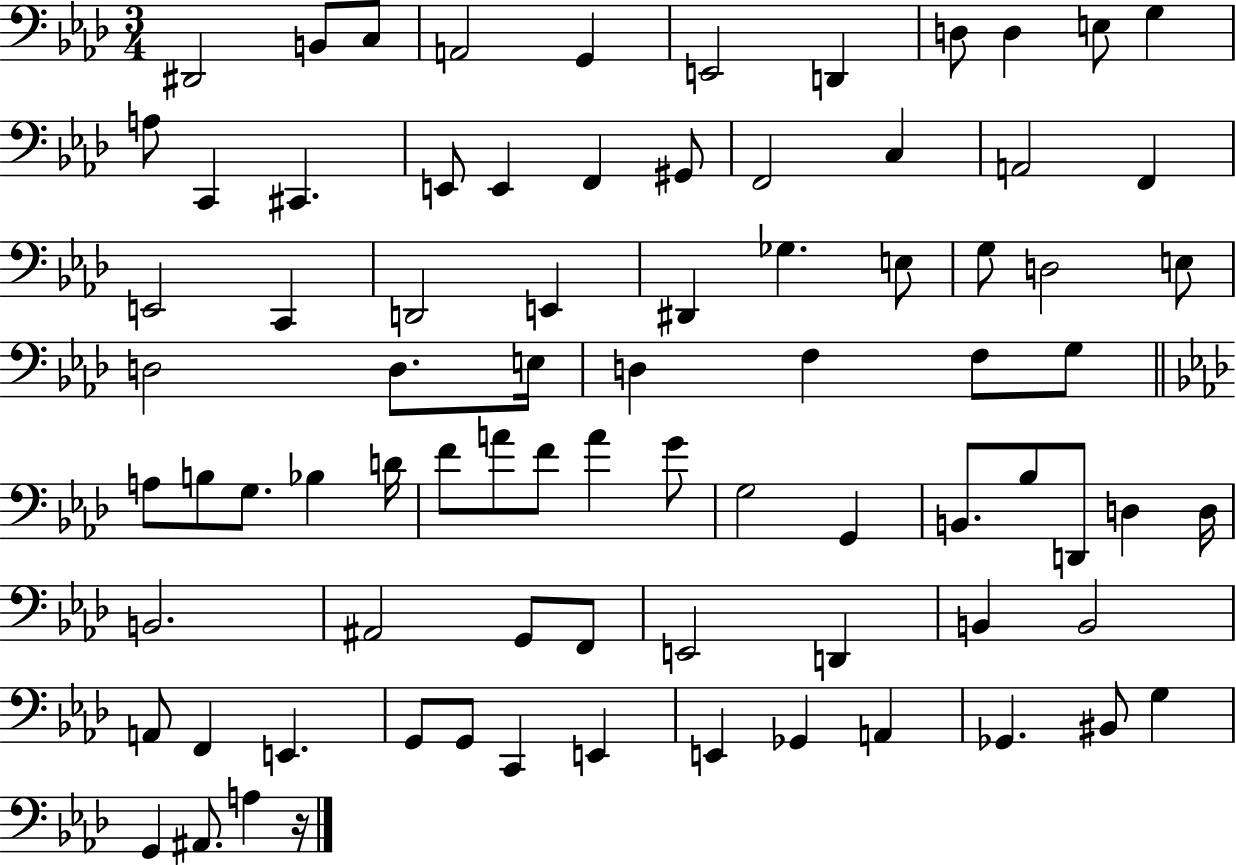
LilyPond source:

{
  \clef bass
  \numericTimeSignature
  \time 3/4
  \key aes \major
  dis,2 b,8 c8 | a,2 g,4 | e,2 d,4 | d8 d4 e8 g4 | \break a8 c,4 cis,4. | e,8 e,4 f,4 gis,8 | f,2 c4 | a,2 f,4 | \break e,2 c,4 | d,2 e,4 | dis,4 ges4. e8 | g8 d2 e8 | \break d2 d8. e16 | d4 f4 f8 g8 | \bar "||" \break \key aes \major a8 b8 g8. bes4 d'16 | f'8 a'8 f'8 a'4 g'8 | g2 g,4 | b,8. bes8 d,8 d4 d16 | \break b,2. | ais,2 g,8 f,8 | e,2 d,4 | b,4 b,2 | \break a,8 f,4 e,4. | g,8 g,8 c,4 e,4 | e,4 ges,4 a,4 | ges,4. bis,8 g4 | \break g,4 ais,8. a4 r16 | \bar "|."
}